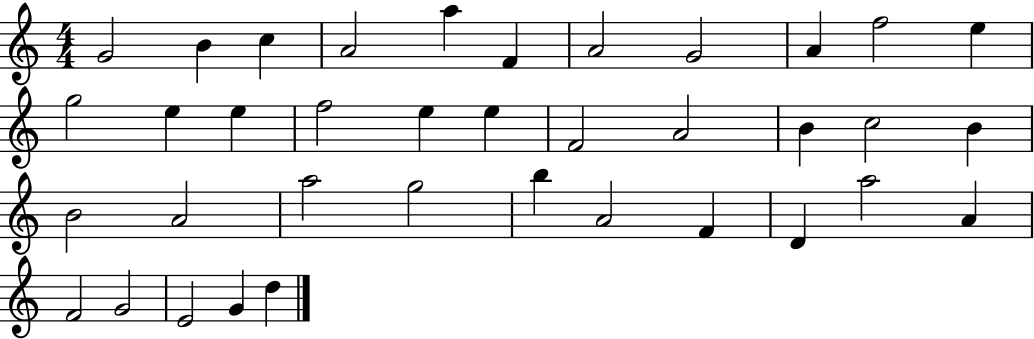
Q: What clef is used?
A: treble